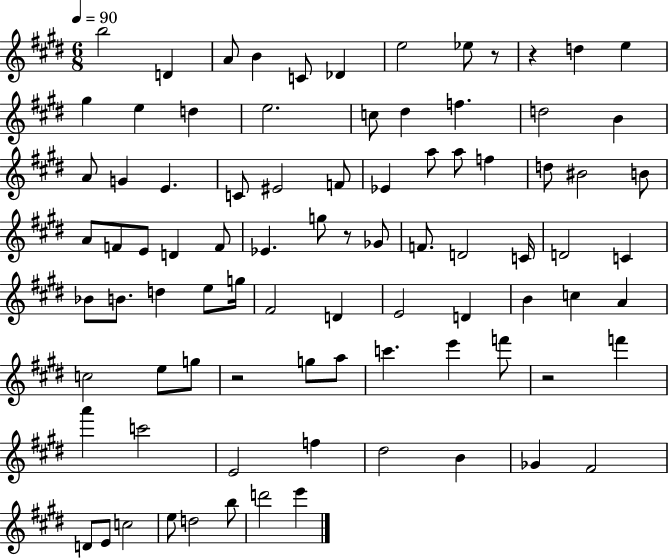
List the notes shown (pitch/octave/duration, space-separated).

B5/h D4/q A4/e B4/q C4/e Db4/q E5/h Eb5/e R/e R/q D5/q E5/q G#5/q E5/q D5/q E5/h. C5/e D#5/q F5/q. D5/h B4/q A4/e G4/q E4/q. C4/e E#4/h F4/e Eb4/q A5/e A5/e F5/q D5/e B#4/h B4/e A4/e F4/e E4/e D4/q F4/e Eb4/q. G5/e R/e Gb4/e F4/e. D4/h C4/s D4/h C4/q Bb4/e B4/e. D5/q E5/e G5/s F#4/h D4/q E4/h D4/q B4/q C5/q A4/q C5/h E5/e G5/e R/h G5/e A5/e C6/q. E6/q F6/e R/h F6/q A6/q C6/h E4/h F5/q D#5/h B4/q Gb4/q F#4/h D4/e E4/e C5/h E5/e D5/h B5/e D6/h E6/q